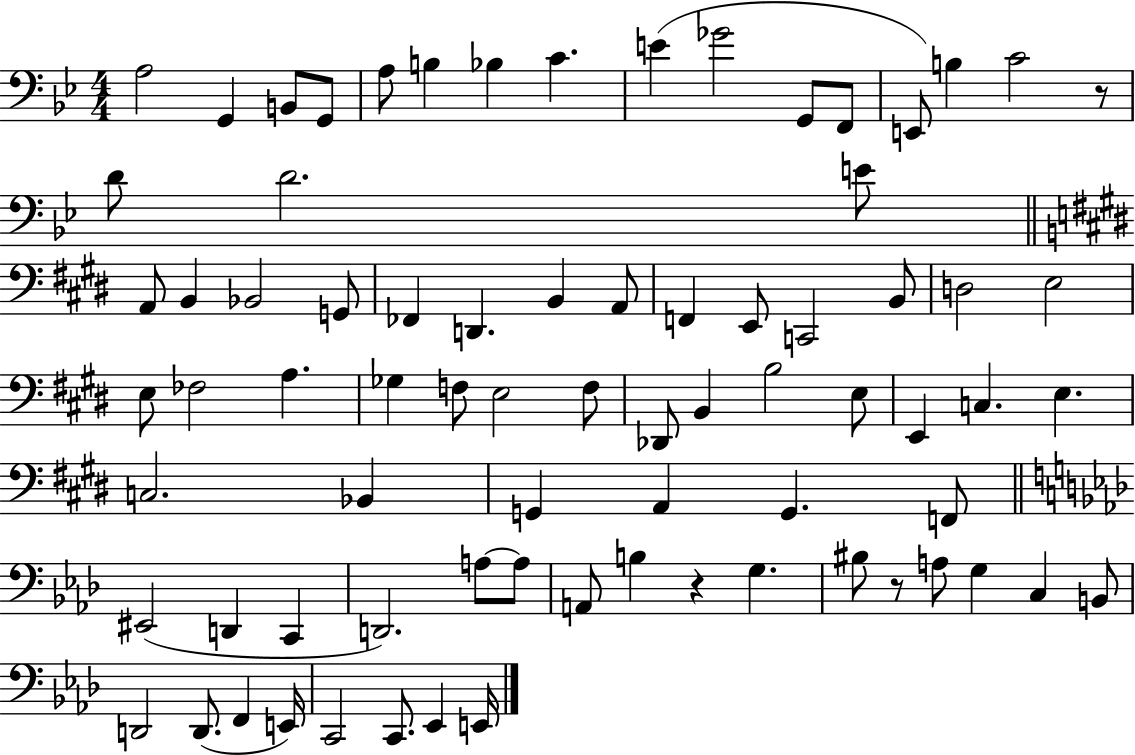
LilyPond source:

{
  \clef bass
  \numericTimeSignature
  \time 4/4
  \key bes \major
  a2 g,4 b,8 g,8 | a8 b4 bes4 c'4. | e'4( ges'2 g,8 f,8 | e,8) b4 c'2 r8 | \break d'8 d'2. e'8 | \bar "||" \break \key e \major a,8 b,4 bes,2 g,8 | fes,4 d,4. b,4 a,8 | f,4 e,8 c,2 b,8 | d2 e2 | \break e8 fes2 a4. | ges4 f8 e2 f8 | des,8 b,4 b2 e8 | e,4 c4. e4. | \break c2. bes,4 | g,4 a,4 g,4. f,8 | \bar "||" \break \key f \minor eis,2( d,4 c,4 | d,2.) a8~ a8 | a,8 b4 r4 g4. | bis8 r8 a8 g4 c4 b,8 | \break d,2 d,8.( f,4 e,16) | c,2 c,8. ees,4 e,16 | \bar "|."
}